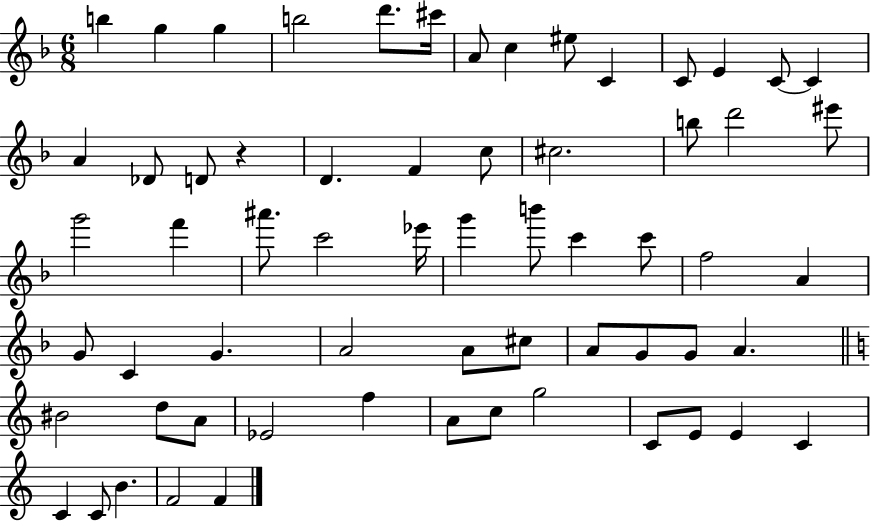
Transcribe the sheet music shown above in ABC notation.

X:1
T:
M:6/8
L:1/8
K:F
=b2 g2 g2 | =b4 d'3/2 ^c'/2 | A c2 ^e C2 | C E2 C- C2 |
A2 _D =D z2 | D3 F2 c | ^c6 | =b d'4 ^e' |
g'4 f'2 | ^a'3/2 c'4 _e'/2 | g'2 =b' c'2 c' | f4 A2 |
G C2 G3 | A4 A ^c | A G G A3 ||
K:C
^B4 d A | _E4 f2 | A c g4 | C E E2 C2 |
C2 C B3 | F4 F2 |]